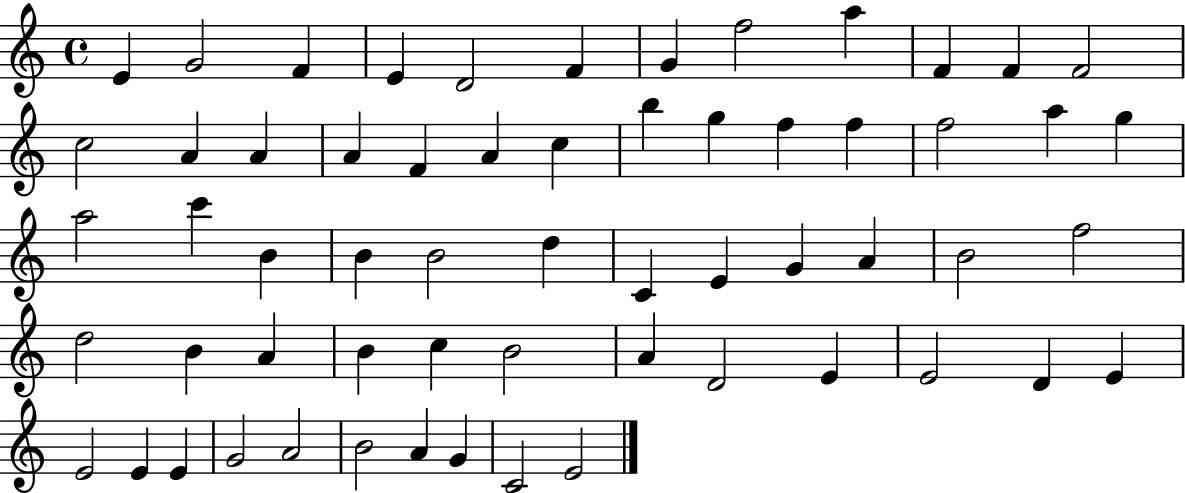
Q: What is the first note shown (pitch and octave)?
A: E4